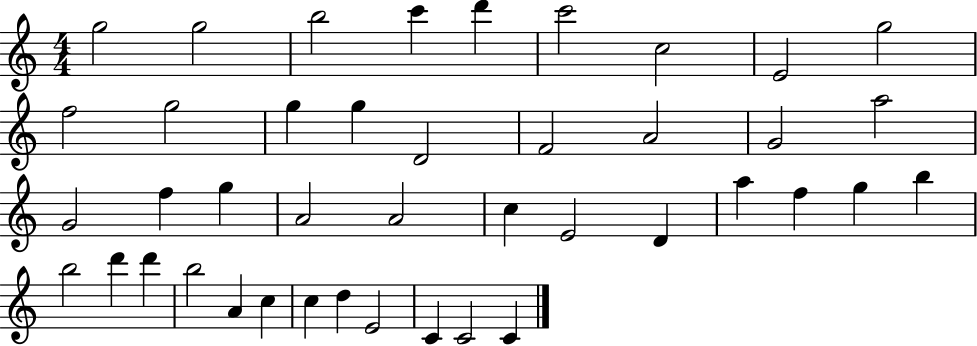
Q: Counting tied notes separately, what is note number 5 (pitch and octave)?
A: D6